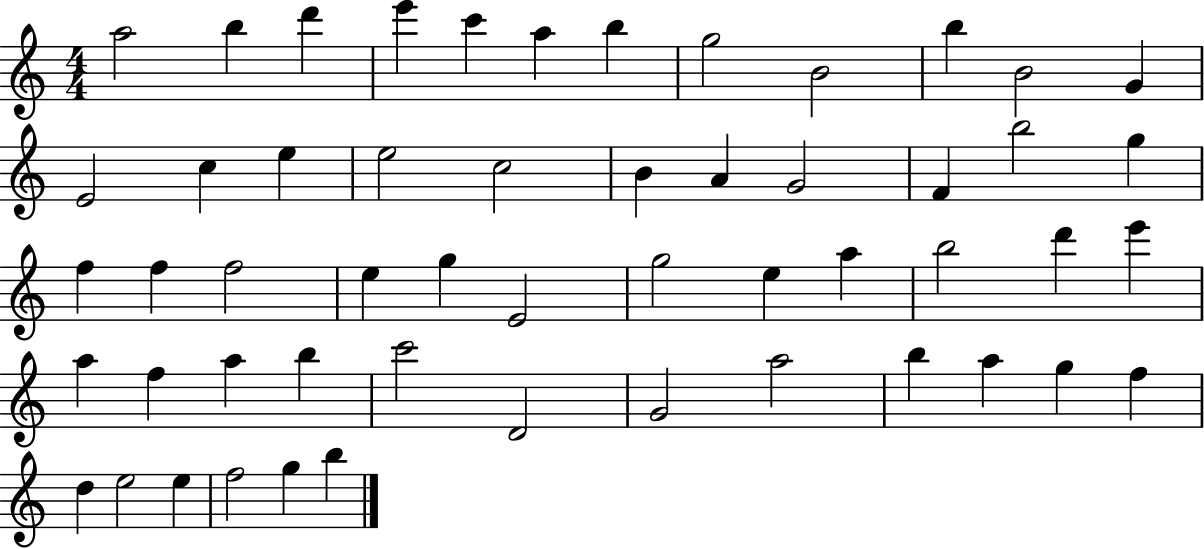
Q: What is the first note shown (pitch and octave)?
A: A5